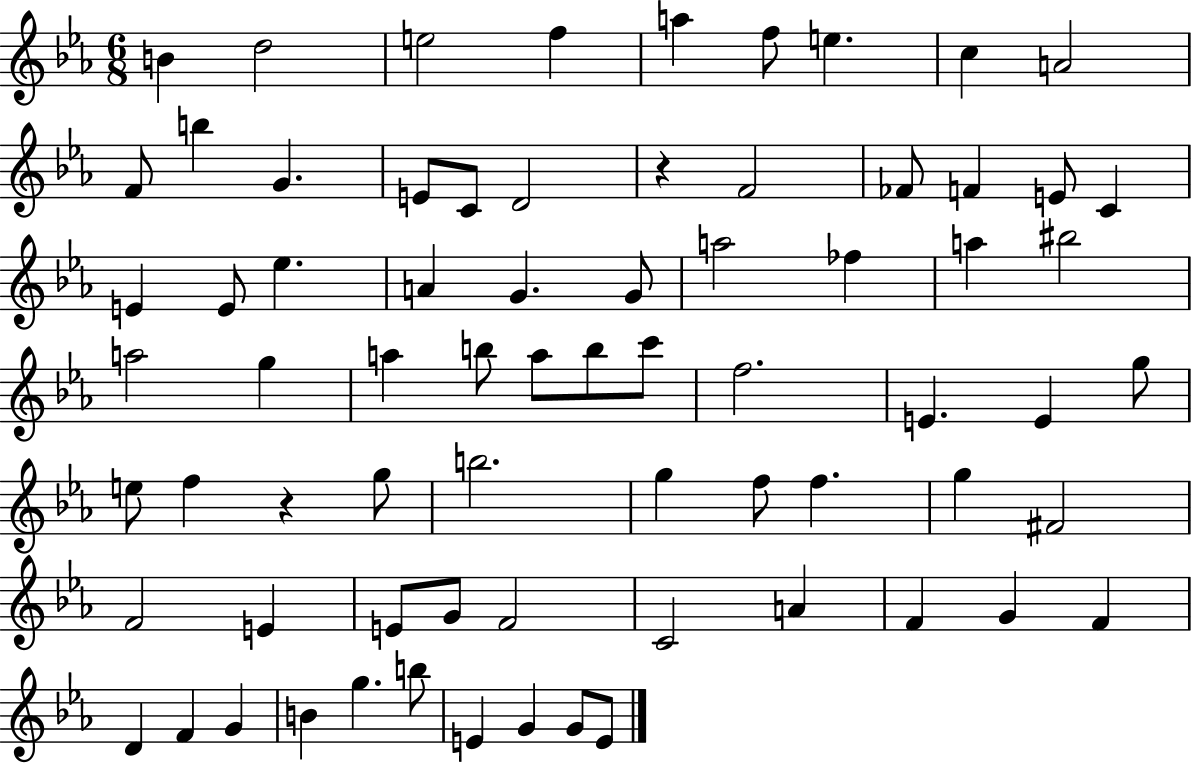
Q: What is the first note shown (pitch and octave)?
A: B4